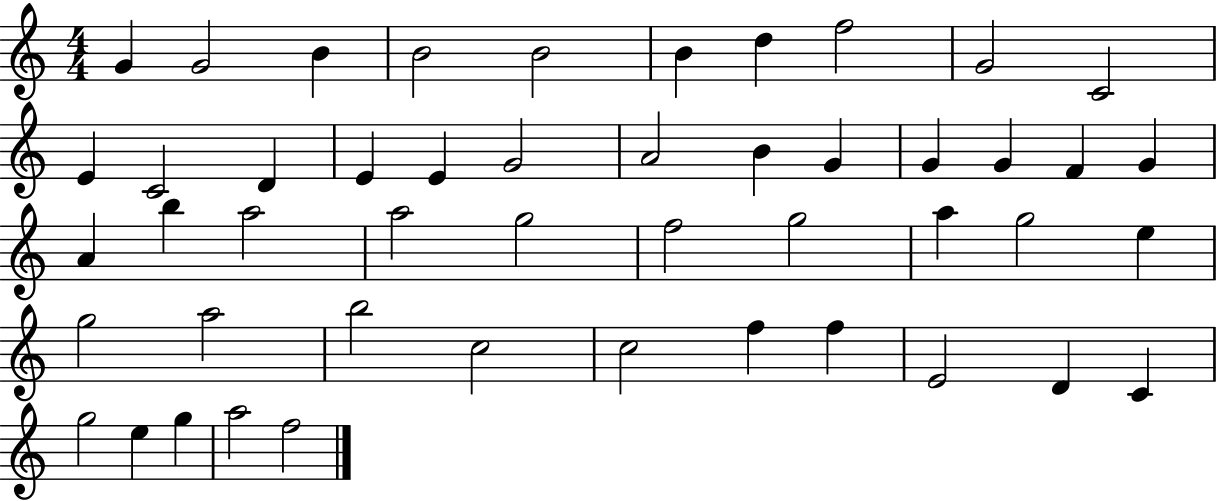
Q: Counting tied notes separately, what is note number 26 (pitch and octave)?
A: A5